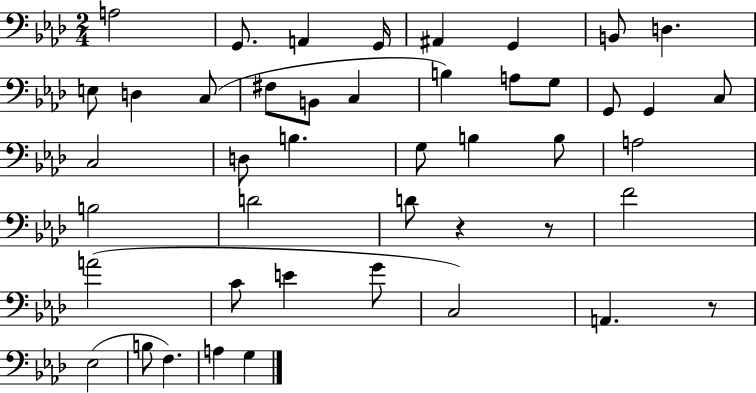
A3/h G2/e. A2/q G2/s A#2/q G2/q B2/e D3/q. E3/e D3/q C3/e F#3/e B2/e C3/q B3/q A3/e G3/e G2/e G2/q C3/e C3/h D3/e B3/q. G3/e B3/q B3/e A3/h B3/h D4/h D4/e R/q R/e F4/h A4/h C4/e E4/q G4/e C3/h A2/q. R/e Eb3/h B3/e F3/q. A3/q G3/q